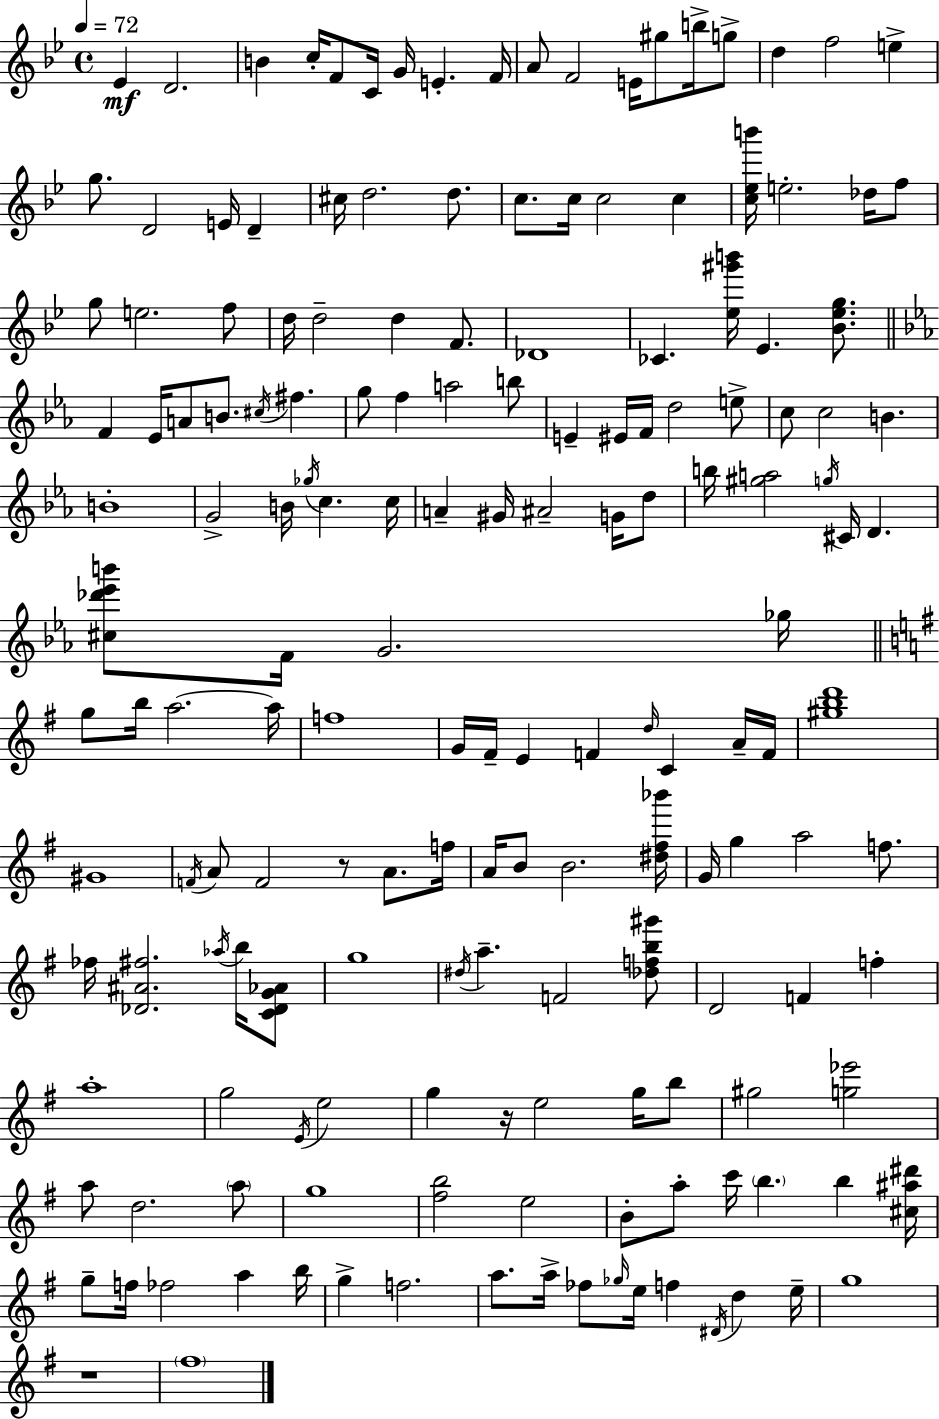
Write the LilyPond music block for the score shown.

{
  \clef treble
  \time 4/4
  \defaultTimeSignature
  \key g \minor
  \tempo 4 = 72
  ees'4\mf d'2. | b'4 c''16-. f'8 c'16 g'16 e'4.-. f'16 | a'8 f'2 e'16 gis''8 b''16-> g''8-> | d''4 f''2 e''4-> | \break g''8. d'2 e'16 d'4-- | cis''16 d''2. d''8. | c''8. c''16 c''2 c''4 | <c'' ees'' b'''>16 e''2.-. des''16 f''8 | \break g''8 e''2. f''8 | d''16 d''2-- d''4 f'8. | des'1 | ces'4. <ees'' gis''' b'''>16 ees'4. <bes' ees'' g''>8. | \break \bar "||" \break \key ees \major f'4 ees'16 a'8 b'8. \acciaccatura { cis''16 } fis''4. | g''8 f''4 a''2 b''8 | e'4-- eis'16 f'16 d''2 e''8-> | c''8 c''2 b'4. | \break b'1-. | g'2-> b'16 \acciaccatura { ges''16 } c''4. c''16 | a'4-- gis'16 ais'2-- g'16 d''8 | b''16 <gis'' a''>2 \acciaccatura { g''16 } cis'16 d'4. | \break <cis'' des''' ees''' b'''>8 f'16 g'2. ges''16 | \bar "||" \break \key e \minor g''8 b''16 a''2.~ a''16 | f''1 | g'16 fis'16-- e'4 f'4 \grace { d''16 } c'4 a'16-- f'16 | <gis'' b'' d'''>1 | \break gis'1 | \acciaccatura { f'16 } a'8 f'2 r8 a'8. f''16 | a'16 b'8 b'2. <dis'' fis'' bes'''>16 | g'16 g''4 a''2 f''8. | \break fes''16 <des' ais' fis''>2. \acciaccatura { aes''16 } b''16 <c' des' g' aes'>8 | g''1 | \acciaccatura { dis''16 } a''4.-- f'2 <des'' f'' b'' gis'''>8 | d'2 f'4 f''4-. | \break a''1-. | g''2 \acciaccatura { e'16 } e''2 | g''4 r16 e''2 g''16 b''8 | gis''2 <g'' ees'''>2 | \break a''8 d''2. \parenthesize a''8 | g''1 | <fis'' b''>2 e''2 | b'8-. a''8-. c'''16 \parenthesize b''4. b''4 <cis'' ais'' dis'''>16 | \break g''8-- f''16 fes''2 a''4 b''16 | g''4-> f''2. | a''8. a''16-> fes''8 \grace { ges''16 } e''16 f''4 \acciaccatura { dis'16 } d''4 e''16-- | g''1 | \break r1 | \parenthesize fis''1 | \bar "|."
}